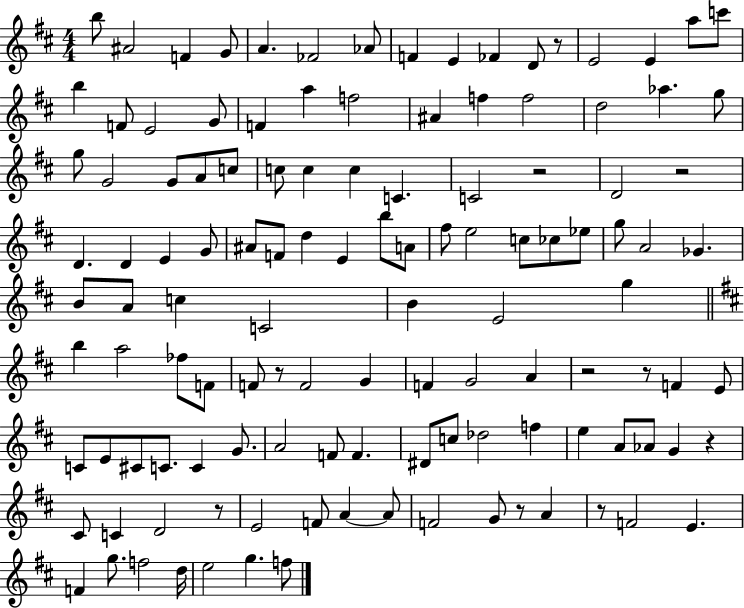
{
  \clef treble
  \numericTimeSignature
  \time 4/4
  \key d \major
  b''8 ais'2 f'4 g'8 | a'4. fes'2 aes'8 | f'4 e'4 fes'4 d'8 r8 | e'2 e'4 a''8 c'''8 | \break b''4 f'8 e'2 g'8 | f'4 a''4 f''2 | ais'4 f''4 f''2 | d''2 aes''4. g''8 | \break g''8 g'2 g'8 a'8 c''8 | c''8 c''4 c''4 c'4. | c'2 r2 | d'2 r2 | \break d'4. d'4 e'4 g'8 | ais'8 f'8 d''4 e'4 b''8 a'8 | fis''8 e''2 c''8 ces''8 ees''8 | g''8 a'2 ges'4. | \break b'8 a'8 c''4 c'2 | b'4 e'2 g''4 | \bar "||" \break \key d \major b''4 a''2 fes''8 f'8 | f'8 r8 f'2 g'4 | f'4 g'2 a'4 | r2 r8 f'4 e'8 | \break c'8 e'8 cis'8 c'8. c'4 g'8. | a'2 f'8 f'4. | dis'8 c''8 des''2 f''4 | e''4 a'8 aes'8 g'4 r4 | \break cis'8 c'4 d'2 r8 | e'2 f'8 a'4~ a'8 | f'2 g'8 r8 a'4 | r8 f'2 e'4. | \break f'4 g''8. f''2 d''16 | e''2 g''4. f''8 | \bar "|."
}